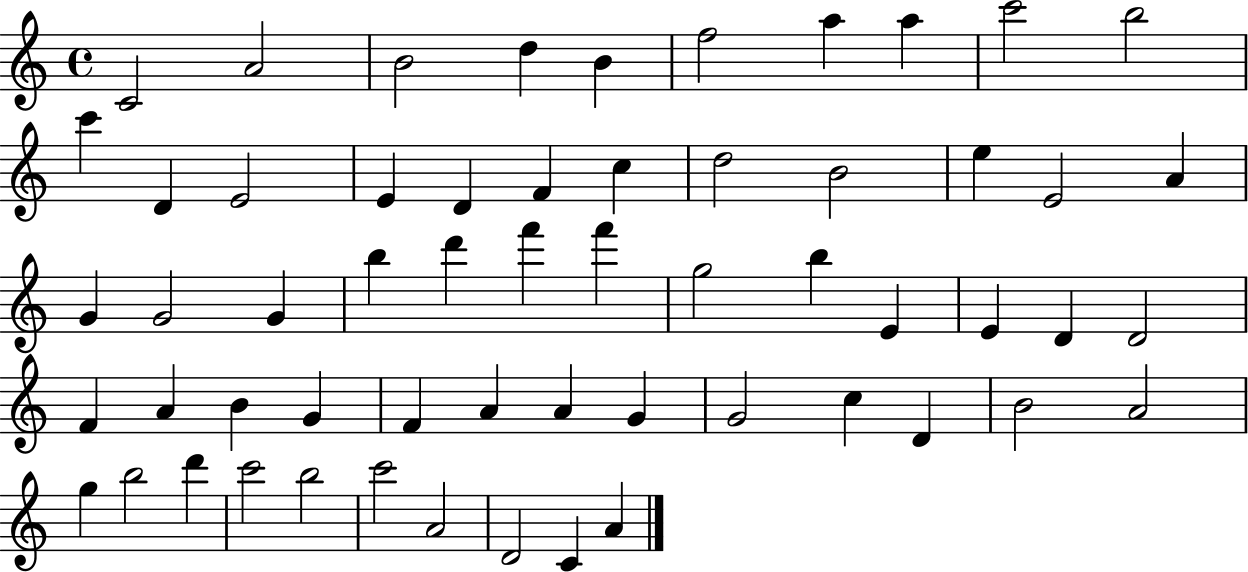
{
  \clef treble
  \time 4/4
  \defaultTimeSignature
  \key c \major
  c'2 a'2 | b'2 d''4 b'4 | f''2 a''4 a''4 | c'''2 b''2 | \break c'''4 d'4 e'2 | e'4 d'4 f'4 c''4 | d''2 b'2 | e''4 e'2 a'4 | \break g'4 g'2 g'4 | b''4 d'''4 f'''4 f'''4 | g''2 b''4 e'4 | e'4 d'4 d'2 | \break f'4 a'4 b'4 g'4 | f'4 a'4 a'4 g'4 | g'2 c''4 d'4 | b'2 a'2 | \break g''4 b''2 d'''4 | c'''2 b''2 | c'''2 a'2 | d'2 c'4 a'4 | \break \bar "|."
}